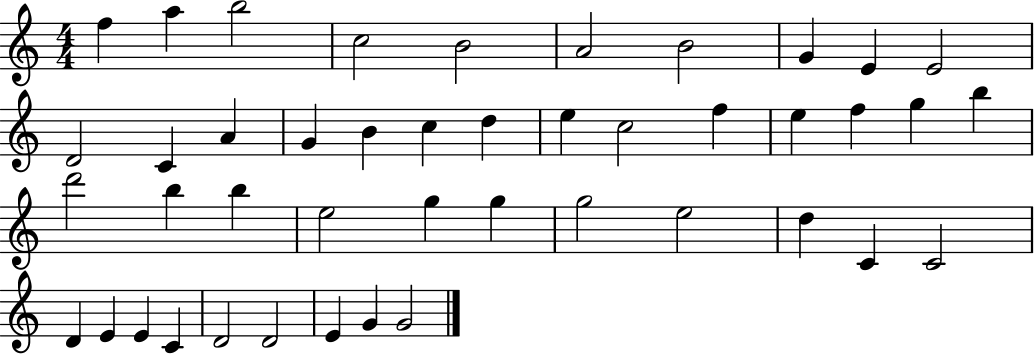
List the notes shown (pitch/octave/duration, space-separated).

F5/q A5/q B5/h C5/h B4/h A4/h B4/h G4/q E4/q E4/h D4/h C4/q A4/q G4/q B4/q C5/q D5/q E5/q C5/h F5/q E5/q F5/q G5/q B5/q D6/h B5/q B5/q E5/h G5/q G5/q G5/h E5/h D5/q C4/q C4/h D4/q E4/q E4/q C4/q D4/h D4/h E4/q G4/q G4/h